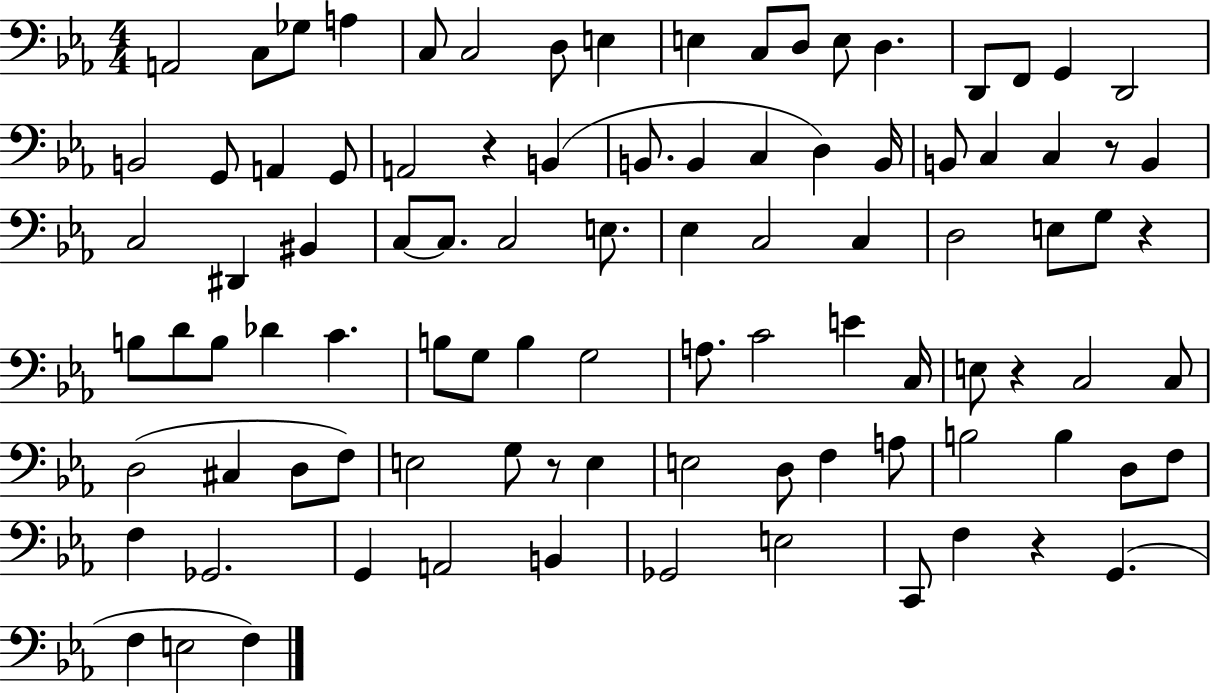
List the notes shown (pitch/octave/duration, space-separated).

A2/h C3/e Gb3/e A3/q C3/e C3/h D3/e E3/q E3/q C3/e D3/e E3/e D3/q. D2/e F2/e G2/q D2/h B2/h G2/e A2/q G2/e A2/h R/q B2/q B2/e. B2/q C3/q D3/q B2/s B2/e C3/q C3/q R/e B2/q C3/h D#2/q B#2/q C3/e C3/e. C3/h E3/e. Eb3/q C3/h C3/q D3/h E3/e G3/e R/q B3/e D4/e B3/e Db4/q C4/q. B3/e G3/e B3/q G3/h A3/e. C4/h E4/q C3/s E3/e R/q C3/h C3/e D3/h C#3/q D3/e F3/e E3/h G3/e R/e E3/q E3/h D3/e F3/q A3/e B3/h B3/q D3/e F3/e F3/q Gb2/h. G2/q A2/h B2/q Gb2/h E3/h C2/e F3/q R/q G2/q. F3/q E3/h F3/q